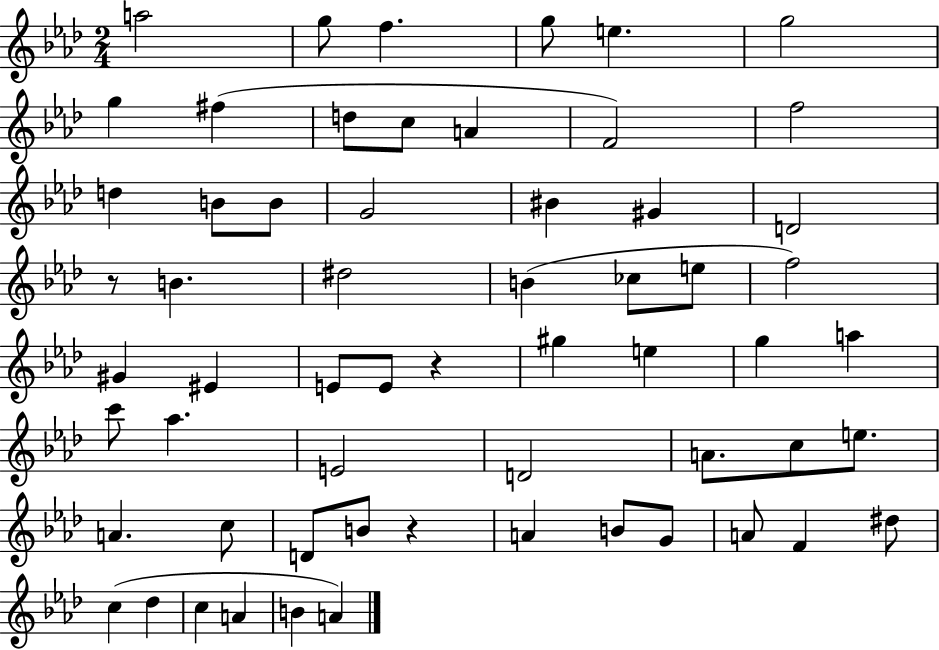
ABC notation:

X:1
T:
M:2/4
L:1/8
K:Ab
=a4 | g f3 | g =e3 | g4 |
g2 (^f2 | =d c =A2 | F4) | f4 |
=d2 =B =B | G4 | ^B2 ^G2 | =D4 |
z =B3 | ^d4 | (=B2 _c =e | f4) |
^G2 ^E2 | =E =E z2 | ^g2 =e2 | g2 =a2 |
c' a3 | =E4 | =D4 | =A3/2 c =e3/2 |
=A3 c | =D =B z2 | =A2 =B G | =A F2 ^d |
(c2 d2 | c2 =A2 | =B2 =A2) |]